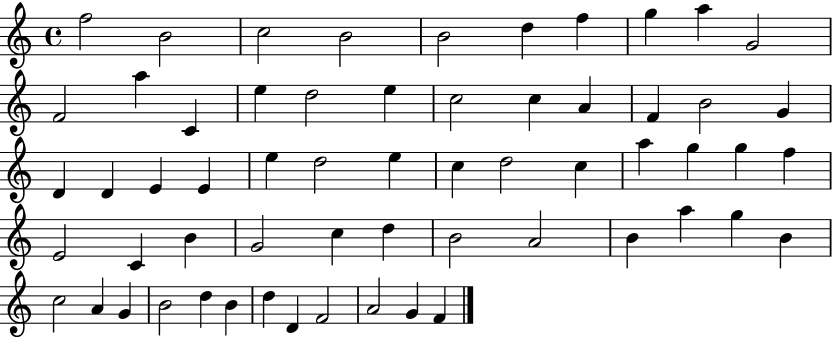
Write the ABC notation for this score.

X:1
T:
M:C
L:1/8
K:C
f4 B4 | c4 B4 | B4 d2 f2 | g2 a2 G4 |
F4 a2 C2 | e2 d4 e2 | c4 c2 A2 | F2 B4 G2 |
D2 D2 E2 E2 | e2 d4 e2 | c2 d4 c2 | a2 g2 g2 f2 |
E4 C2 B2 | G4 c2 d2 | B4 A4 | B2 a2 g2 B2 |
c4 A2 G2 | B4 d2 B2 | d2 D2 F4 | A4 G2 F2 |]